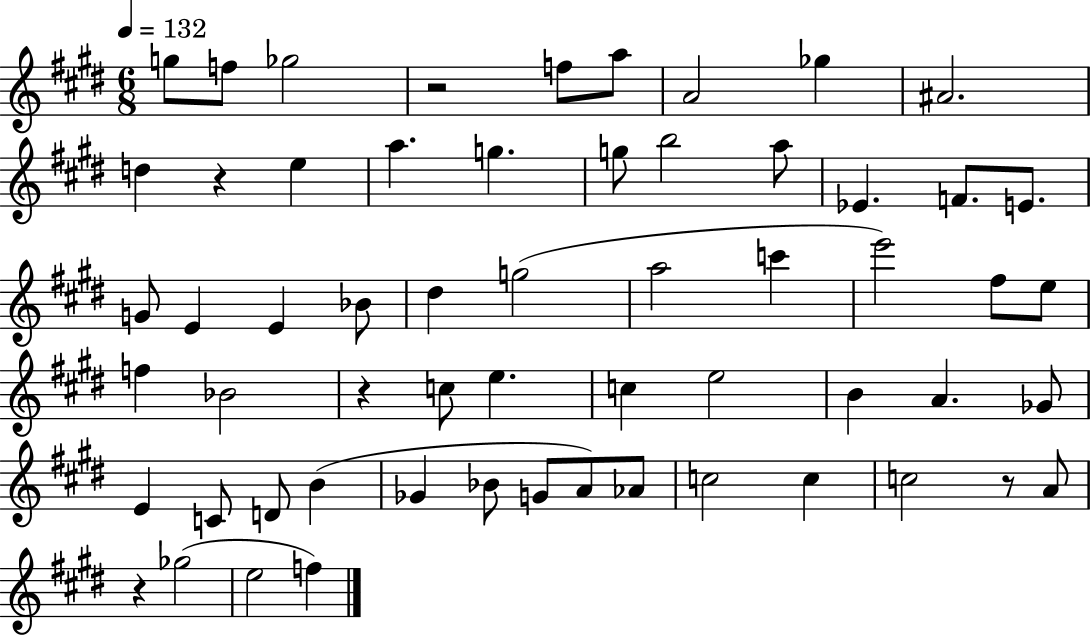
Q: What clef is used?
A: treble